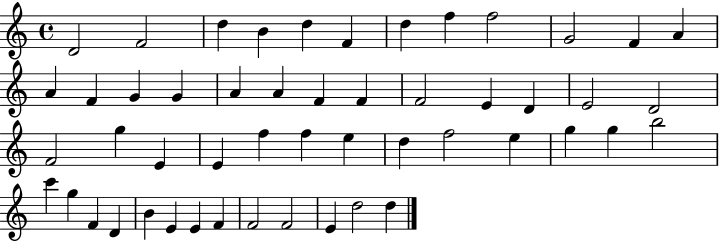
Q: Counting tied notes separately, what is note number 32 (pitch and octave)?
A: E5